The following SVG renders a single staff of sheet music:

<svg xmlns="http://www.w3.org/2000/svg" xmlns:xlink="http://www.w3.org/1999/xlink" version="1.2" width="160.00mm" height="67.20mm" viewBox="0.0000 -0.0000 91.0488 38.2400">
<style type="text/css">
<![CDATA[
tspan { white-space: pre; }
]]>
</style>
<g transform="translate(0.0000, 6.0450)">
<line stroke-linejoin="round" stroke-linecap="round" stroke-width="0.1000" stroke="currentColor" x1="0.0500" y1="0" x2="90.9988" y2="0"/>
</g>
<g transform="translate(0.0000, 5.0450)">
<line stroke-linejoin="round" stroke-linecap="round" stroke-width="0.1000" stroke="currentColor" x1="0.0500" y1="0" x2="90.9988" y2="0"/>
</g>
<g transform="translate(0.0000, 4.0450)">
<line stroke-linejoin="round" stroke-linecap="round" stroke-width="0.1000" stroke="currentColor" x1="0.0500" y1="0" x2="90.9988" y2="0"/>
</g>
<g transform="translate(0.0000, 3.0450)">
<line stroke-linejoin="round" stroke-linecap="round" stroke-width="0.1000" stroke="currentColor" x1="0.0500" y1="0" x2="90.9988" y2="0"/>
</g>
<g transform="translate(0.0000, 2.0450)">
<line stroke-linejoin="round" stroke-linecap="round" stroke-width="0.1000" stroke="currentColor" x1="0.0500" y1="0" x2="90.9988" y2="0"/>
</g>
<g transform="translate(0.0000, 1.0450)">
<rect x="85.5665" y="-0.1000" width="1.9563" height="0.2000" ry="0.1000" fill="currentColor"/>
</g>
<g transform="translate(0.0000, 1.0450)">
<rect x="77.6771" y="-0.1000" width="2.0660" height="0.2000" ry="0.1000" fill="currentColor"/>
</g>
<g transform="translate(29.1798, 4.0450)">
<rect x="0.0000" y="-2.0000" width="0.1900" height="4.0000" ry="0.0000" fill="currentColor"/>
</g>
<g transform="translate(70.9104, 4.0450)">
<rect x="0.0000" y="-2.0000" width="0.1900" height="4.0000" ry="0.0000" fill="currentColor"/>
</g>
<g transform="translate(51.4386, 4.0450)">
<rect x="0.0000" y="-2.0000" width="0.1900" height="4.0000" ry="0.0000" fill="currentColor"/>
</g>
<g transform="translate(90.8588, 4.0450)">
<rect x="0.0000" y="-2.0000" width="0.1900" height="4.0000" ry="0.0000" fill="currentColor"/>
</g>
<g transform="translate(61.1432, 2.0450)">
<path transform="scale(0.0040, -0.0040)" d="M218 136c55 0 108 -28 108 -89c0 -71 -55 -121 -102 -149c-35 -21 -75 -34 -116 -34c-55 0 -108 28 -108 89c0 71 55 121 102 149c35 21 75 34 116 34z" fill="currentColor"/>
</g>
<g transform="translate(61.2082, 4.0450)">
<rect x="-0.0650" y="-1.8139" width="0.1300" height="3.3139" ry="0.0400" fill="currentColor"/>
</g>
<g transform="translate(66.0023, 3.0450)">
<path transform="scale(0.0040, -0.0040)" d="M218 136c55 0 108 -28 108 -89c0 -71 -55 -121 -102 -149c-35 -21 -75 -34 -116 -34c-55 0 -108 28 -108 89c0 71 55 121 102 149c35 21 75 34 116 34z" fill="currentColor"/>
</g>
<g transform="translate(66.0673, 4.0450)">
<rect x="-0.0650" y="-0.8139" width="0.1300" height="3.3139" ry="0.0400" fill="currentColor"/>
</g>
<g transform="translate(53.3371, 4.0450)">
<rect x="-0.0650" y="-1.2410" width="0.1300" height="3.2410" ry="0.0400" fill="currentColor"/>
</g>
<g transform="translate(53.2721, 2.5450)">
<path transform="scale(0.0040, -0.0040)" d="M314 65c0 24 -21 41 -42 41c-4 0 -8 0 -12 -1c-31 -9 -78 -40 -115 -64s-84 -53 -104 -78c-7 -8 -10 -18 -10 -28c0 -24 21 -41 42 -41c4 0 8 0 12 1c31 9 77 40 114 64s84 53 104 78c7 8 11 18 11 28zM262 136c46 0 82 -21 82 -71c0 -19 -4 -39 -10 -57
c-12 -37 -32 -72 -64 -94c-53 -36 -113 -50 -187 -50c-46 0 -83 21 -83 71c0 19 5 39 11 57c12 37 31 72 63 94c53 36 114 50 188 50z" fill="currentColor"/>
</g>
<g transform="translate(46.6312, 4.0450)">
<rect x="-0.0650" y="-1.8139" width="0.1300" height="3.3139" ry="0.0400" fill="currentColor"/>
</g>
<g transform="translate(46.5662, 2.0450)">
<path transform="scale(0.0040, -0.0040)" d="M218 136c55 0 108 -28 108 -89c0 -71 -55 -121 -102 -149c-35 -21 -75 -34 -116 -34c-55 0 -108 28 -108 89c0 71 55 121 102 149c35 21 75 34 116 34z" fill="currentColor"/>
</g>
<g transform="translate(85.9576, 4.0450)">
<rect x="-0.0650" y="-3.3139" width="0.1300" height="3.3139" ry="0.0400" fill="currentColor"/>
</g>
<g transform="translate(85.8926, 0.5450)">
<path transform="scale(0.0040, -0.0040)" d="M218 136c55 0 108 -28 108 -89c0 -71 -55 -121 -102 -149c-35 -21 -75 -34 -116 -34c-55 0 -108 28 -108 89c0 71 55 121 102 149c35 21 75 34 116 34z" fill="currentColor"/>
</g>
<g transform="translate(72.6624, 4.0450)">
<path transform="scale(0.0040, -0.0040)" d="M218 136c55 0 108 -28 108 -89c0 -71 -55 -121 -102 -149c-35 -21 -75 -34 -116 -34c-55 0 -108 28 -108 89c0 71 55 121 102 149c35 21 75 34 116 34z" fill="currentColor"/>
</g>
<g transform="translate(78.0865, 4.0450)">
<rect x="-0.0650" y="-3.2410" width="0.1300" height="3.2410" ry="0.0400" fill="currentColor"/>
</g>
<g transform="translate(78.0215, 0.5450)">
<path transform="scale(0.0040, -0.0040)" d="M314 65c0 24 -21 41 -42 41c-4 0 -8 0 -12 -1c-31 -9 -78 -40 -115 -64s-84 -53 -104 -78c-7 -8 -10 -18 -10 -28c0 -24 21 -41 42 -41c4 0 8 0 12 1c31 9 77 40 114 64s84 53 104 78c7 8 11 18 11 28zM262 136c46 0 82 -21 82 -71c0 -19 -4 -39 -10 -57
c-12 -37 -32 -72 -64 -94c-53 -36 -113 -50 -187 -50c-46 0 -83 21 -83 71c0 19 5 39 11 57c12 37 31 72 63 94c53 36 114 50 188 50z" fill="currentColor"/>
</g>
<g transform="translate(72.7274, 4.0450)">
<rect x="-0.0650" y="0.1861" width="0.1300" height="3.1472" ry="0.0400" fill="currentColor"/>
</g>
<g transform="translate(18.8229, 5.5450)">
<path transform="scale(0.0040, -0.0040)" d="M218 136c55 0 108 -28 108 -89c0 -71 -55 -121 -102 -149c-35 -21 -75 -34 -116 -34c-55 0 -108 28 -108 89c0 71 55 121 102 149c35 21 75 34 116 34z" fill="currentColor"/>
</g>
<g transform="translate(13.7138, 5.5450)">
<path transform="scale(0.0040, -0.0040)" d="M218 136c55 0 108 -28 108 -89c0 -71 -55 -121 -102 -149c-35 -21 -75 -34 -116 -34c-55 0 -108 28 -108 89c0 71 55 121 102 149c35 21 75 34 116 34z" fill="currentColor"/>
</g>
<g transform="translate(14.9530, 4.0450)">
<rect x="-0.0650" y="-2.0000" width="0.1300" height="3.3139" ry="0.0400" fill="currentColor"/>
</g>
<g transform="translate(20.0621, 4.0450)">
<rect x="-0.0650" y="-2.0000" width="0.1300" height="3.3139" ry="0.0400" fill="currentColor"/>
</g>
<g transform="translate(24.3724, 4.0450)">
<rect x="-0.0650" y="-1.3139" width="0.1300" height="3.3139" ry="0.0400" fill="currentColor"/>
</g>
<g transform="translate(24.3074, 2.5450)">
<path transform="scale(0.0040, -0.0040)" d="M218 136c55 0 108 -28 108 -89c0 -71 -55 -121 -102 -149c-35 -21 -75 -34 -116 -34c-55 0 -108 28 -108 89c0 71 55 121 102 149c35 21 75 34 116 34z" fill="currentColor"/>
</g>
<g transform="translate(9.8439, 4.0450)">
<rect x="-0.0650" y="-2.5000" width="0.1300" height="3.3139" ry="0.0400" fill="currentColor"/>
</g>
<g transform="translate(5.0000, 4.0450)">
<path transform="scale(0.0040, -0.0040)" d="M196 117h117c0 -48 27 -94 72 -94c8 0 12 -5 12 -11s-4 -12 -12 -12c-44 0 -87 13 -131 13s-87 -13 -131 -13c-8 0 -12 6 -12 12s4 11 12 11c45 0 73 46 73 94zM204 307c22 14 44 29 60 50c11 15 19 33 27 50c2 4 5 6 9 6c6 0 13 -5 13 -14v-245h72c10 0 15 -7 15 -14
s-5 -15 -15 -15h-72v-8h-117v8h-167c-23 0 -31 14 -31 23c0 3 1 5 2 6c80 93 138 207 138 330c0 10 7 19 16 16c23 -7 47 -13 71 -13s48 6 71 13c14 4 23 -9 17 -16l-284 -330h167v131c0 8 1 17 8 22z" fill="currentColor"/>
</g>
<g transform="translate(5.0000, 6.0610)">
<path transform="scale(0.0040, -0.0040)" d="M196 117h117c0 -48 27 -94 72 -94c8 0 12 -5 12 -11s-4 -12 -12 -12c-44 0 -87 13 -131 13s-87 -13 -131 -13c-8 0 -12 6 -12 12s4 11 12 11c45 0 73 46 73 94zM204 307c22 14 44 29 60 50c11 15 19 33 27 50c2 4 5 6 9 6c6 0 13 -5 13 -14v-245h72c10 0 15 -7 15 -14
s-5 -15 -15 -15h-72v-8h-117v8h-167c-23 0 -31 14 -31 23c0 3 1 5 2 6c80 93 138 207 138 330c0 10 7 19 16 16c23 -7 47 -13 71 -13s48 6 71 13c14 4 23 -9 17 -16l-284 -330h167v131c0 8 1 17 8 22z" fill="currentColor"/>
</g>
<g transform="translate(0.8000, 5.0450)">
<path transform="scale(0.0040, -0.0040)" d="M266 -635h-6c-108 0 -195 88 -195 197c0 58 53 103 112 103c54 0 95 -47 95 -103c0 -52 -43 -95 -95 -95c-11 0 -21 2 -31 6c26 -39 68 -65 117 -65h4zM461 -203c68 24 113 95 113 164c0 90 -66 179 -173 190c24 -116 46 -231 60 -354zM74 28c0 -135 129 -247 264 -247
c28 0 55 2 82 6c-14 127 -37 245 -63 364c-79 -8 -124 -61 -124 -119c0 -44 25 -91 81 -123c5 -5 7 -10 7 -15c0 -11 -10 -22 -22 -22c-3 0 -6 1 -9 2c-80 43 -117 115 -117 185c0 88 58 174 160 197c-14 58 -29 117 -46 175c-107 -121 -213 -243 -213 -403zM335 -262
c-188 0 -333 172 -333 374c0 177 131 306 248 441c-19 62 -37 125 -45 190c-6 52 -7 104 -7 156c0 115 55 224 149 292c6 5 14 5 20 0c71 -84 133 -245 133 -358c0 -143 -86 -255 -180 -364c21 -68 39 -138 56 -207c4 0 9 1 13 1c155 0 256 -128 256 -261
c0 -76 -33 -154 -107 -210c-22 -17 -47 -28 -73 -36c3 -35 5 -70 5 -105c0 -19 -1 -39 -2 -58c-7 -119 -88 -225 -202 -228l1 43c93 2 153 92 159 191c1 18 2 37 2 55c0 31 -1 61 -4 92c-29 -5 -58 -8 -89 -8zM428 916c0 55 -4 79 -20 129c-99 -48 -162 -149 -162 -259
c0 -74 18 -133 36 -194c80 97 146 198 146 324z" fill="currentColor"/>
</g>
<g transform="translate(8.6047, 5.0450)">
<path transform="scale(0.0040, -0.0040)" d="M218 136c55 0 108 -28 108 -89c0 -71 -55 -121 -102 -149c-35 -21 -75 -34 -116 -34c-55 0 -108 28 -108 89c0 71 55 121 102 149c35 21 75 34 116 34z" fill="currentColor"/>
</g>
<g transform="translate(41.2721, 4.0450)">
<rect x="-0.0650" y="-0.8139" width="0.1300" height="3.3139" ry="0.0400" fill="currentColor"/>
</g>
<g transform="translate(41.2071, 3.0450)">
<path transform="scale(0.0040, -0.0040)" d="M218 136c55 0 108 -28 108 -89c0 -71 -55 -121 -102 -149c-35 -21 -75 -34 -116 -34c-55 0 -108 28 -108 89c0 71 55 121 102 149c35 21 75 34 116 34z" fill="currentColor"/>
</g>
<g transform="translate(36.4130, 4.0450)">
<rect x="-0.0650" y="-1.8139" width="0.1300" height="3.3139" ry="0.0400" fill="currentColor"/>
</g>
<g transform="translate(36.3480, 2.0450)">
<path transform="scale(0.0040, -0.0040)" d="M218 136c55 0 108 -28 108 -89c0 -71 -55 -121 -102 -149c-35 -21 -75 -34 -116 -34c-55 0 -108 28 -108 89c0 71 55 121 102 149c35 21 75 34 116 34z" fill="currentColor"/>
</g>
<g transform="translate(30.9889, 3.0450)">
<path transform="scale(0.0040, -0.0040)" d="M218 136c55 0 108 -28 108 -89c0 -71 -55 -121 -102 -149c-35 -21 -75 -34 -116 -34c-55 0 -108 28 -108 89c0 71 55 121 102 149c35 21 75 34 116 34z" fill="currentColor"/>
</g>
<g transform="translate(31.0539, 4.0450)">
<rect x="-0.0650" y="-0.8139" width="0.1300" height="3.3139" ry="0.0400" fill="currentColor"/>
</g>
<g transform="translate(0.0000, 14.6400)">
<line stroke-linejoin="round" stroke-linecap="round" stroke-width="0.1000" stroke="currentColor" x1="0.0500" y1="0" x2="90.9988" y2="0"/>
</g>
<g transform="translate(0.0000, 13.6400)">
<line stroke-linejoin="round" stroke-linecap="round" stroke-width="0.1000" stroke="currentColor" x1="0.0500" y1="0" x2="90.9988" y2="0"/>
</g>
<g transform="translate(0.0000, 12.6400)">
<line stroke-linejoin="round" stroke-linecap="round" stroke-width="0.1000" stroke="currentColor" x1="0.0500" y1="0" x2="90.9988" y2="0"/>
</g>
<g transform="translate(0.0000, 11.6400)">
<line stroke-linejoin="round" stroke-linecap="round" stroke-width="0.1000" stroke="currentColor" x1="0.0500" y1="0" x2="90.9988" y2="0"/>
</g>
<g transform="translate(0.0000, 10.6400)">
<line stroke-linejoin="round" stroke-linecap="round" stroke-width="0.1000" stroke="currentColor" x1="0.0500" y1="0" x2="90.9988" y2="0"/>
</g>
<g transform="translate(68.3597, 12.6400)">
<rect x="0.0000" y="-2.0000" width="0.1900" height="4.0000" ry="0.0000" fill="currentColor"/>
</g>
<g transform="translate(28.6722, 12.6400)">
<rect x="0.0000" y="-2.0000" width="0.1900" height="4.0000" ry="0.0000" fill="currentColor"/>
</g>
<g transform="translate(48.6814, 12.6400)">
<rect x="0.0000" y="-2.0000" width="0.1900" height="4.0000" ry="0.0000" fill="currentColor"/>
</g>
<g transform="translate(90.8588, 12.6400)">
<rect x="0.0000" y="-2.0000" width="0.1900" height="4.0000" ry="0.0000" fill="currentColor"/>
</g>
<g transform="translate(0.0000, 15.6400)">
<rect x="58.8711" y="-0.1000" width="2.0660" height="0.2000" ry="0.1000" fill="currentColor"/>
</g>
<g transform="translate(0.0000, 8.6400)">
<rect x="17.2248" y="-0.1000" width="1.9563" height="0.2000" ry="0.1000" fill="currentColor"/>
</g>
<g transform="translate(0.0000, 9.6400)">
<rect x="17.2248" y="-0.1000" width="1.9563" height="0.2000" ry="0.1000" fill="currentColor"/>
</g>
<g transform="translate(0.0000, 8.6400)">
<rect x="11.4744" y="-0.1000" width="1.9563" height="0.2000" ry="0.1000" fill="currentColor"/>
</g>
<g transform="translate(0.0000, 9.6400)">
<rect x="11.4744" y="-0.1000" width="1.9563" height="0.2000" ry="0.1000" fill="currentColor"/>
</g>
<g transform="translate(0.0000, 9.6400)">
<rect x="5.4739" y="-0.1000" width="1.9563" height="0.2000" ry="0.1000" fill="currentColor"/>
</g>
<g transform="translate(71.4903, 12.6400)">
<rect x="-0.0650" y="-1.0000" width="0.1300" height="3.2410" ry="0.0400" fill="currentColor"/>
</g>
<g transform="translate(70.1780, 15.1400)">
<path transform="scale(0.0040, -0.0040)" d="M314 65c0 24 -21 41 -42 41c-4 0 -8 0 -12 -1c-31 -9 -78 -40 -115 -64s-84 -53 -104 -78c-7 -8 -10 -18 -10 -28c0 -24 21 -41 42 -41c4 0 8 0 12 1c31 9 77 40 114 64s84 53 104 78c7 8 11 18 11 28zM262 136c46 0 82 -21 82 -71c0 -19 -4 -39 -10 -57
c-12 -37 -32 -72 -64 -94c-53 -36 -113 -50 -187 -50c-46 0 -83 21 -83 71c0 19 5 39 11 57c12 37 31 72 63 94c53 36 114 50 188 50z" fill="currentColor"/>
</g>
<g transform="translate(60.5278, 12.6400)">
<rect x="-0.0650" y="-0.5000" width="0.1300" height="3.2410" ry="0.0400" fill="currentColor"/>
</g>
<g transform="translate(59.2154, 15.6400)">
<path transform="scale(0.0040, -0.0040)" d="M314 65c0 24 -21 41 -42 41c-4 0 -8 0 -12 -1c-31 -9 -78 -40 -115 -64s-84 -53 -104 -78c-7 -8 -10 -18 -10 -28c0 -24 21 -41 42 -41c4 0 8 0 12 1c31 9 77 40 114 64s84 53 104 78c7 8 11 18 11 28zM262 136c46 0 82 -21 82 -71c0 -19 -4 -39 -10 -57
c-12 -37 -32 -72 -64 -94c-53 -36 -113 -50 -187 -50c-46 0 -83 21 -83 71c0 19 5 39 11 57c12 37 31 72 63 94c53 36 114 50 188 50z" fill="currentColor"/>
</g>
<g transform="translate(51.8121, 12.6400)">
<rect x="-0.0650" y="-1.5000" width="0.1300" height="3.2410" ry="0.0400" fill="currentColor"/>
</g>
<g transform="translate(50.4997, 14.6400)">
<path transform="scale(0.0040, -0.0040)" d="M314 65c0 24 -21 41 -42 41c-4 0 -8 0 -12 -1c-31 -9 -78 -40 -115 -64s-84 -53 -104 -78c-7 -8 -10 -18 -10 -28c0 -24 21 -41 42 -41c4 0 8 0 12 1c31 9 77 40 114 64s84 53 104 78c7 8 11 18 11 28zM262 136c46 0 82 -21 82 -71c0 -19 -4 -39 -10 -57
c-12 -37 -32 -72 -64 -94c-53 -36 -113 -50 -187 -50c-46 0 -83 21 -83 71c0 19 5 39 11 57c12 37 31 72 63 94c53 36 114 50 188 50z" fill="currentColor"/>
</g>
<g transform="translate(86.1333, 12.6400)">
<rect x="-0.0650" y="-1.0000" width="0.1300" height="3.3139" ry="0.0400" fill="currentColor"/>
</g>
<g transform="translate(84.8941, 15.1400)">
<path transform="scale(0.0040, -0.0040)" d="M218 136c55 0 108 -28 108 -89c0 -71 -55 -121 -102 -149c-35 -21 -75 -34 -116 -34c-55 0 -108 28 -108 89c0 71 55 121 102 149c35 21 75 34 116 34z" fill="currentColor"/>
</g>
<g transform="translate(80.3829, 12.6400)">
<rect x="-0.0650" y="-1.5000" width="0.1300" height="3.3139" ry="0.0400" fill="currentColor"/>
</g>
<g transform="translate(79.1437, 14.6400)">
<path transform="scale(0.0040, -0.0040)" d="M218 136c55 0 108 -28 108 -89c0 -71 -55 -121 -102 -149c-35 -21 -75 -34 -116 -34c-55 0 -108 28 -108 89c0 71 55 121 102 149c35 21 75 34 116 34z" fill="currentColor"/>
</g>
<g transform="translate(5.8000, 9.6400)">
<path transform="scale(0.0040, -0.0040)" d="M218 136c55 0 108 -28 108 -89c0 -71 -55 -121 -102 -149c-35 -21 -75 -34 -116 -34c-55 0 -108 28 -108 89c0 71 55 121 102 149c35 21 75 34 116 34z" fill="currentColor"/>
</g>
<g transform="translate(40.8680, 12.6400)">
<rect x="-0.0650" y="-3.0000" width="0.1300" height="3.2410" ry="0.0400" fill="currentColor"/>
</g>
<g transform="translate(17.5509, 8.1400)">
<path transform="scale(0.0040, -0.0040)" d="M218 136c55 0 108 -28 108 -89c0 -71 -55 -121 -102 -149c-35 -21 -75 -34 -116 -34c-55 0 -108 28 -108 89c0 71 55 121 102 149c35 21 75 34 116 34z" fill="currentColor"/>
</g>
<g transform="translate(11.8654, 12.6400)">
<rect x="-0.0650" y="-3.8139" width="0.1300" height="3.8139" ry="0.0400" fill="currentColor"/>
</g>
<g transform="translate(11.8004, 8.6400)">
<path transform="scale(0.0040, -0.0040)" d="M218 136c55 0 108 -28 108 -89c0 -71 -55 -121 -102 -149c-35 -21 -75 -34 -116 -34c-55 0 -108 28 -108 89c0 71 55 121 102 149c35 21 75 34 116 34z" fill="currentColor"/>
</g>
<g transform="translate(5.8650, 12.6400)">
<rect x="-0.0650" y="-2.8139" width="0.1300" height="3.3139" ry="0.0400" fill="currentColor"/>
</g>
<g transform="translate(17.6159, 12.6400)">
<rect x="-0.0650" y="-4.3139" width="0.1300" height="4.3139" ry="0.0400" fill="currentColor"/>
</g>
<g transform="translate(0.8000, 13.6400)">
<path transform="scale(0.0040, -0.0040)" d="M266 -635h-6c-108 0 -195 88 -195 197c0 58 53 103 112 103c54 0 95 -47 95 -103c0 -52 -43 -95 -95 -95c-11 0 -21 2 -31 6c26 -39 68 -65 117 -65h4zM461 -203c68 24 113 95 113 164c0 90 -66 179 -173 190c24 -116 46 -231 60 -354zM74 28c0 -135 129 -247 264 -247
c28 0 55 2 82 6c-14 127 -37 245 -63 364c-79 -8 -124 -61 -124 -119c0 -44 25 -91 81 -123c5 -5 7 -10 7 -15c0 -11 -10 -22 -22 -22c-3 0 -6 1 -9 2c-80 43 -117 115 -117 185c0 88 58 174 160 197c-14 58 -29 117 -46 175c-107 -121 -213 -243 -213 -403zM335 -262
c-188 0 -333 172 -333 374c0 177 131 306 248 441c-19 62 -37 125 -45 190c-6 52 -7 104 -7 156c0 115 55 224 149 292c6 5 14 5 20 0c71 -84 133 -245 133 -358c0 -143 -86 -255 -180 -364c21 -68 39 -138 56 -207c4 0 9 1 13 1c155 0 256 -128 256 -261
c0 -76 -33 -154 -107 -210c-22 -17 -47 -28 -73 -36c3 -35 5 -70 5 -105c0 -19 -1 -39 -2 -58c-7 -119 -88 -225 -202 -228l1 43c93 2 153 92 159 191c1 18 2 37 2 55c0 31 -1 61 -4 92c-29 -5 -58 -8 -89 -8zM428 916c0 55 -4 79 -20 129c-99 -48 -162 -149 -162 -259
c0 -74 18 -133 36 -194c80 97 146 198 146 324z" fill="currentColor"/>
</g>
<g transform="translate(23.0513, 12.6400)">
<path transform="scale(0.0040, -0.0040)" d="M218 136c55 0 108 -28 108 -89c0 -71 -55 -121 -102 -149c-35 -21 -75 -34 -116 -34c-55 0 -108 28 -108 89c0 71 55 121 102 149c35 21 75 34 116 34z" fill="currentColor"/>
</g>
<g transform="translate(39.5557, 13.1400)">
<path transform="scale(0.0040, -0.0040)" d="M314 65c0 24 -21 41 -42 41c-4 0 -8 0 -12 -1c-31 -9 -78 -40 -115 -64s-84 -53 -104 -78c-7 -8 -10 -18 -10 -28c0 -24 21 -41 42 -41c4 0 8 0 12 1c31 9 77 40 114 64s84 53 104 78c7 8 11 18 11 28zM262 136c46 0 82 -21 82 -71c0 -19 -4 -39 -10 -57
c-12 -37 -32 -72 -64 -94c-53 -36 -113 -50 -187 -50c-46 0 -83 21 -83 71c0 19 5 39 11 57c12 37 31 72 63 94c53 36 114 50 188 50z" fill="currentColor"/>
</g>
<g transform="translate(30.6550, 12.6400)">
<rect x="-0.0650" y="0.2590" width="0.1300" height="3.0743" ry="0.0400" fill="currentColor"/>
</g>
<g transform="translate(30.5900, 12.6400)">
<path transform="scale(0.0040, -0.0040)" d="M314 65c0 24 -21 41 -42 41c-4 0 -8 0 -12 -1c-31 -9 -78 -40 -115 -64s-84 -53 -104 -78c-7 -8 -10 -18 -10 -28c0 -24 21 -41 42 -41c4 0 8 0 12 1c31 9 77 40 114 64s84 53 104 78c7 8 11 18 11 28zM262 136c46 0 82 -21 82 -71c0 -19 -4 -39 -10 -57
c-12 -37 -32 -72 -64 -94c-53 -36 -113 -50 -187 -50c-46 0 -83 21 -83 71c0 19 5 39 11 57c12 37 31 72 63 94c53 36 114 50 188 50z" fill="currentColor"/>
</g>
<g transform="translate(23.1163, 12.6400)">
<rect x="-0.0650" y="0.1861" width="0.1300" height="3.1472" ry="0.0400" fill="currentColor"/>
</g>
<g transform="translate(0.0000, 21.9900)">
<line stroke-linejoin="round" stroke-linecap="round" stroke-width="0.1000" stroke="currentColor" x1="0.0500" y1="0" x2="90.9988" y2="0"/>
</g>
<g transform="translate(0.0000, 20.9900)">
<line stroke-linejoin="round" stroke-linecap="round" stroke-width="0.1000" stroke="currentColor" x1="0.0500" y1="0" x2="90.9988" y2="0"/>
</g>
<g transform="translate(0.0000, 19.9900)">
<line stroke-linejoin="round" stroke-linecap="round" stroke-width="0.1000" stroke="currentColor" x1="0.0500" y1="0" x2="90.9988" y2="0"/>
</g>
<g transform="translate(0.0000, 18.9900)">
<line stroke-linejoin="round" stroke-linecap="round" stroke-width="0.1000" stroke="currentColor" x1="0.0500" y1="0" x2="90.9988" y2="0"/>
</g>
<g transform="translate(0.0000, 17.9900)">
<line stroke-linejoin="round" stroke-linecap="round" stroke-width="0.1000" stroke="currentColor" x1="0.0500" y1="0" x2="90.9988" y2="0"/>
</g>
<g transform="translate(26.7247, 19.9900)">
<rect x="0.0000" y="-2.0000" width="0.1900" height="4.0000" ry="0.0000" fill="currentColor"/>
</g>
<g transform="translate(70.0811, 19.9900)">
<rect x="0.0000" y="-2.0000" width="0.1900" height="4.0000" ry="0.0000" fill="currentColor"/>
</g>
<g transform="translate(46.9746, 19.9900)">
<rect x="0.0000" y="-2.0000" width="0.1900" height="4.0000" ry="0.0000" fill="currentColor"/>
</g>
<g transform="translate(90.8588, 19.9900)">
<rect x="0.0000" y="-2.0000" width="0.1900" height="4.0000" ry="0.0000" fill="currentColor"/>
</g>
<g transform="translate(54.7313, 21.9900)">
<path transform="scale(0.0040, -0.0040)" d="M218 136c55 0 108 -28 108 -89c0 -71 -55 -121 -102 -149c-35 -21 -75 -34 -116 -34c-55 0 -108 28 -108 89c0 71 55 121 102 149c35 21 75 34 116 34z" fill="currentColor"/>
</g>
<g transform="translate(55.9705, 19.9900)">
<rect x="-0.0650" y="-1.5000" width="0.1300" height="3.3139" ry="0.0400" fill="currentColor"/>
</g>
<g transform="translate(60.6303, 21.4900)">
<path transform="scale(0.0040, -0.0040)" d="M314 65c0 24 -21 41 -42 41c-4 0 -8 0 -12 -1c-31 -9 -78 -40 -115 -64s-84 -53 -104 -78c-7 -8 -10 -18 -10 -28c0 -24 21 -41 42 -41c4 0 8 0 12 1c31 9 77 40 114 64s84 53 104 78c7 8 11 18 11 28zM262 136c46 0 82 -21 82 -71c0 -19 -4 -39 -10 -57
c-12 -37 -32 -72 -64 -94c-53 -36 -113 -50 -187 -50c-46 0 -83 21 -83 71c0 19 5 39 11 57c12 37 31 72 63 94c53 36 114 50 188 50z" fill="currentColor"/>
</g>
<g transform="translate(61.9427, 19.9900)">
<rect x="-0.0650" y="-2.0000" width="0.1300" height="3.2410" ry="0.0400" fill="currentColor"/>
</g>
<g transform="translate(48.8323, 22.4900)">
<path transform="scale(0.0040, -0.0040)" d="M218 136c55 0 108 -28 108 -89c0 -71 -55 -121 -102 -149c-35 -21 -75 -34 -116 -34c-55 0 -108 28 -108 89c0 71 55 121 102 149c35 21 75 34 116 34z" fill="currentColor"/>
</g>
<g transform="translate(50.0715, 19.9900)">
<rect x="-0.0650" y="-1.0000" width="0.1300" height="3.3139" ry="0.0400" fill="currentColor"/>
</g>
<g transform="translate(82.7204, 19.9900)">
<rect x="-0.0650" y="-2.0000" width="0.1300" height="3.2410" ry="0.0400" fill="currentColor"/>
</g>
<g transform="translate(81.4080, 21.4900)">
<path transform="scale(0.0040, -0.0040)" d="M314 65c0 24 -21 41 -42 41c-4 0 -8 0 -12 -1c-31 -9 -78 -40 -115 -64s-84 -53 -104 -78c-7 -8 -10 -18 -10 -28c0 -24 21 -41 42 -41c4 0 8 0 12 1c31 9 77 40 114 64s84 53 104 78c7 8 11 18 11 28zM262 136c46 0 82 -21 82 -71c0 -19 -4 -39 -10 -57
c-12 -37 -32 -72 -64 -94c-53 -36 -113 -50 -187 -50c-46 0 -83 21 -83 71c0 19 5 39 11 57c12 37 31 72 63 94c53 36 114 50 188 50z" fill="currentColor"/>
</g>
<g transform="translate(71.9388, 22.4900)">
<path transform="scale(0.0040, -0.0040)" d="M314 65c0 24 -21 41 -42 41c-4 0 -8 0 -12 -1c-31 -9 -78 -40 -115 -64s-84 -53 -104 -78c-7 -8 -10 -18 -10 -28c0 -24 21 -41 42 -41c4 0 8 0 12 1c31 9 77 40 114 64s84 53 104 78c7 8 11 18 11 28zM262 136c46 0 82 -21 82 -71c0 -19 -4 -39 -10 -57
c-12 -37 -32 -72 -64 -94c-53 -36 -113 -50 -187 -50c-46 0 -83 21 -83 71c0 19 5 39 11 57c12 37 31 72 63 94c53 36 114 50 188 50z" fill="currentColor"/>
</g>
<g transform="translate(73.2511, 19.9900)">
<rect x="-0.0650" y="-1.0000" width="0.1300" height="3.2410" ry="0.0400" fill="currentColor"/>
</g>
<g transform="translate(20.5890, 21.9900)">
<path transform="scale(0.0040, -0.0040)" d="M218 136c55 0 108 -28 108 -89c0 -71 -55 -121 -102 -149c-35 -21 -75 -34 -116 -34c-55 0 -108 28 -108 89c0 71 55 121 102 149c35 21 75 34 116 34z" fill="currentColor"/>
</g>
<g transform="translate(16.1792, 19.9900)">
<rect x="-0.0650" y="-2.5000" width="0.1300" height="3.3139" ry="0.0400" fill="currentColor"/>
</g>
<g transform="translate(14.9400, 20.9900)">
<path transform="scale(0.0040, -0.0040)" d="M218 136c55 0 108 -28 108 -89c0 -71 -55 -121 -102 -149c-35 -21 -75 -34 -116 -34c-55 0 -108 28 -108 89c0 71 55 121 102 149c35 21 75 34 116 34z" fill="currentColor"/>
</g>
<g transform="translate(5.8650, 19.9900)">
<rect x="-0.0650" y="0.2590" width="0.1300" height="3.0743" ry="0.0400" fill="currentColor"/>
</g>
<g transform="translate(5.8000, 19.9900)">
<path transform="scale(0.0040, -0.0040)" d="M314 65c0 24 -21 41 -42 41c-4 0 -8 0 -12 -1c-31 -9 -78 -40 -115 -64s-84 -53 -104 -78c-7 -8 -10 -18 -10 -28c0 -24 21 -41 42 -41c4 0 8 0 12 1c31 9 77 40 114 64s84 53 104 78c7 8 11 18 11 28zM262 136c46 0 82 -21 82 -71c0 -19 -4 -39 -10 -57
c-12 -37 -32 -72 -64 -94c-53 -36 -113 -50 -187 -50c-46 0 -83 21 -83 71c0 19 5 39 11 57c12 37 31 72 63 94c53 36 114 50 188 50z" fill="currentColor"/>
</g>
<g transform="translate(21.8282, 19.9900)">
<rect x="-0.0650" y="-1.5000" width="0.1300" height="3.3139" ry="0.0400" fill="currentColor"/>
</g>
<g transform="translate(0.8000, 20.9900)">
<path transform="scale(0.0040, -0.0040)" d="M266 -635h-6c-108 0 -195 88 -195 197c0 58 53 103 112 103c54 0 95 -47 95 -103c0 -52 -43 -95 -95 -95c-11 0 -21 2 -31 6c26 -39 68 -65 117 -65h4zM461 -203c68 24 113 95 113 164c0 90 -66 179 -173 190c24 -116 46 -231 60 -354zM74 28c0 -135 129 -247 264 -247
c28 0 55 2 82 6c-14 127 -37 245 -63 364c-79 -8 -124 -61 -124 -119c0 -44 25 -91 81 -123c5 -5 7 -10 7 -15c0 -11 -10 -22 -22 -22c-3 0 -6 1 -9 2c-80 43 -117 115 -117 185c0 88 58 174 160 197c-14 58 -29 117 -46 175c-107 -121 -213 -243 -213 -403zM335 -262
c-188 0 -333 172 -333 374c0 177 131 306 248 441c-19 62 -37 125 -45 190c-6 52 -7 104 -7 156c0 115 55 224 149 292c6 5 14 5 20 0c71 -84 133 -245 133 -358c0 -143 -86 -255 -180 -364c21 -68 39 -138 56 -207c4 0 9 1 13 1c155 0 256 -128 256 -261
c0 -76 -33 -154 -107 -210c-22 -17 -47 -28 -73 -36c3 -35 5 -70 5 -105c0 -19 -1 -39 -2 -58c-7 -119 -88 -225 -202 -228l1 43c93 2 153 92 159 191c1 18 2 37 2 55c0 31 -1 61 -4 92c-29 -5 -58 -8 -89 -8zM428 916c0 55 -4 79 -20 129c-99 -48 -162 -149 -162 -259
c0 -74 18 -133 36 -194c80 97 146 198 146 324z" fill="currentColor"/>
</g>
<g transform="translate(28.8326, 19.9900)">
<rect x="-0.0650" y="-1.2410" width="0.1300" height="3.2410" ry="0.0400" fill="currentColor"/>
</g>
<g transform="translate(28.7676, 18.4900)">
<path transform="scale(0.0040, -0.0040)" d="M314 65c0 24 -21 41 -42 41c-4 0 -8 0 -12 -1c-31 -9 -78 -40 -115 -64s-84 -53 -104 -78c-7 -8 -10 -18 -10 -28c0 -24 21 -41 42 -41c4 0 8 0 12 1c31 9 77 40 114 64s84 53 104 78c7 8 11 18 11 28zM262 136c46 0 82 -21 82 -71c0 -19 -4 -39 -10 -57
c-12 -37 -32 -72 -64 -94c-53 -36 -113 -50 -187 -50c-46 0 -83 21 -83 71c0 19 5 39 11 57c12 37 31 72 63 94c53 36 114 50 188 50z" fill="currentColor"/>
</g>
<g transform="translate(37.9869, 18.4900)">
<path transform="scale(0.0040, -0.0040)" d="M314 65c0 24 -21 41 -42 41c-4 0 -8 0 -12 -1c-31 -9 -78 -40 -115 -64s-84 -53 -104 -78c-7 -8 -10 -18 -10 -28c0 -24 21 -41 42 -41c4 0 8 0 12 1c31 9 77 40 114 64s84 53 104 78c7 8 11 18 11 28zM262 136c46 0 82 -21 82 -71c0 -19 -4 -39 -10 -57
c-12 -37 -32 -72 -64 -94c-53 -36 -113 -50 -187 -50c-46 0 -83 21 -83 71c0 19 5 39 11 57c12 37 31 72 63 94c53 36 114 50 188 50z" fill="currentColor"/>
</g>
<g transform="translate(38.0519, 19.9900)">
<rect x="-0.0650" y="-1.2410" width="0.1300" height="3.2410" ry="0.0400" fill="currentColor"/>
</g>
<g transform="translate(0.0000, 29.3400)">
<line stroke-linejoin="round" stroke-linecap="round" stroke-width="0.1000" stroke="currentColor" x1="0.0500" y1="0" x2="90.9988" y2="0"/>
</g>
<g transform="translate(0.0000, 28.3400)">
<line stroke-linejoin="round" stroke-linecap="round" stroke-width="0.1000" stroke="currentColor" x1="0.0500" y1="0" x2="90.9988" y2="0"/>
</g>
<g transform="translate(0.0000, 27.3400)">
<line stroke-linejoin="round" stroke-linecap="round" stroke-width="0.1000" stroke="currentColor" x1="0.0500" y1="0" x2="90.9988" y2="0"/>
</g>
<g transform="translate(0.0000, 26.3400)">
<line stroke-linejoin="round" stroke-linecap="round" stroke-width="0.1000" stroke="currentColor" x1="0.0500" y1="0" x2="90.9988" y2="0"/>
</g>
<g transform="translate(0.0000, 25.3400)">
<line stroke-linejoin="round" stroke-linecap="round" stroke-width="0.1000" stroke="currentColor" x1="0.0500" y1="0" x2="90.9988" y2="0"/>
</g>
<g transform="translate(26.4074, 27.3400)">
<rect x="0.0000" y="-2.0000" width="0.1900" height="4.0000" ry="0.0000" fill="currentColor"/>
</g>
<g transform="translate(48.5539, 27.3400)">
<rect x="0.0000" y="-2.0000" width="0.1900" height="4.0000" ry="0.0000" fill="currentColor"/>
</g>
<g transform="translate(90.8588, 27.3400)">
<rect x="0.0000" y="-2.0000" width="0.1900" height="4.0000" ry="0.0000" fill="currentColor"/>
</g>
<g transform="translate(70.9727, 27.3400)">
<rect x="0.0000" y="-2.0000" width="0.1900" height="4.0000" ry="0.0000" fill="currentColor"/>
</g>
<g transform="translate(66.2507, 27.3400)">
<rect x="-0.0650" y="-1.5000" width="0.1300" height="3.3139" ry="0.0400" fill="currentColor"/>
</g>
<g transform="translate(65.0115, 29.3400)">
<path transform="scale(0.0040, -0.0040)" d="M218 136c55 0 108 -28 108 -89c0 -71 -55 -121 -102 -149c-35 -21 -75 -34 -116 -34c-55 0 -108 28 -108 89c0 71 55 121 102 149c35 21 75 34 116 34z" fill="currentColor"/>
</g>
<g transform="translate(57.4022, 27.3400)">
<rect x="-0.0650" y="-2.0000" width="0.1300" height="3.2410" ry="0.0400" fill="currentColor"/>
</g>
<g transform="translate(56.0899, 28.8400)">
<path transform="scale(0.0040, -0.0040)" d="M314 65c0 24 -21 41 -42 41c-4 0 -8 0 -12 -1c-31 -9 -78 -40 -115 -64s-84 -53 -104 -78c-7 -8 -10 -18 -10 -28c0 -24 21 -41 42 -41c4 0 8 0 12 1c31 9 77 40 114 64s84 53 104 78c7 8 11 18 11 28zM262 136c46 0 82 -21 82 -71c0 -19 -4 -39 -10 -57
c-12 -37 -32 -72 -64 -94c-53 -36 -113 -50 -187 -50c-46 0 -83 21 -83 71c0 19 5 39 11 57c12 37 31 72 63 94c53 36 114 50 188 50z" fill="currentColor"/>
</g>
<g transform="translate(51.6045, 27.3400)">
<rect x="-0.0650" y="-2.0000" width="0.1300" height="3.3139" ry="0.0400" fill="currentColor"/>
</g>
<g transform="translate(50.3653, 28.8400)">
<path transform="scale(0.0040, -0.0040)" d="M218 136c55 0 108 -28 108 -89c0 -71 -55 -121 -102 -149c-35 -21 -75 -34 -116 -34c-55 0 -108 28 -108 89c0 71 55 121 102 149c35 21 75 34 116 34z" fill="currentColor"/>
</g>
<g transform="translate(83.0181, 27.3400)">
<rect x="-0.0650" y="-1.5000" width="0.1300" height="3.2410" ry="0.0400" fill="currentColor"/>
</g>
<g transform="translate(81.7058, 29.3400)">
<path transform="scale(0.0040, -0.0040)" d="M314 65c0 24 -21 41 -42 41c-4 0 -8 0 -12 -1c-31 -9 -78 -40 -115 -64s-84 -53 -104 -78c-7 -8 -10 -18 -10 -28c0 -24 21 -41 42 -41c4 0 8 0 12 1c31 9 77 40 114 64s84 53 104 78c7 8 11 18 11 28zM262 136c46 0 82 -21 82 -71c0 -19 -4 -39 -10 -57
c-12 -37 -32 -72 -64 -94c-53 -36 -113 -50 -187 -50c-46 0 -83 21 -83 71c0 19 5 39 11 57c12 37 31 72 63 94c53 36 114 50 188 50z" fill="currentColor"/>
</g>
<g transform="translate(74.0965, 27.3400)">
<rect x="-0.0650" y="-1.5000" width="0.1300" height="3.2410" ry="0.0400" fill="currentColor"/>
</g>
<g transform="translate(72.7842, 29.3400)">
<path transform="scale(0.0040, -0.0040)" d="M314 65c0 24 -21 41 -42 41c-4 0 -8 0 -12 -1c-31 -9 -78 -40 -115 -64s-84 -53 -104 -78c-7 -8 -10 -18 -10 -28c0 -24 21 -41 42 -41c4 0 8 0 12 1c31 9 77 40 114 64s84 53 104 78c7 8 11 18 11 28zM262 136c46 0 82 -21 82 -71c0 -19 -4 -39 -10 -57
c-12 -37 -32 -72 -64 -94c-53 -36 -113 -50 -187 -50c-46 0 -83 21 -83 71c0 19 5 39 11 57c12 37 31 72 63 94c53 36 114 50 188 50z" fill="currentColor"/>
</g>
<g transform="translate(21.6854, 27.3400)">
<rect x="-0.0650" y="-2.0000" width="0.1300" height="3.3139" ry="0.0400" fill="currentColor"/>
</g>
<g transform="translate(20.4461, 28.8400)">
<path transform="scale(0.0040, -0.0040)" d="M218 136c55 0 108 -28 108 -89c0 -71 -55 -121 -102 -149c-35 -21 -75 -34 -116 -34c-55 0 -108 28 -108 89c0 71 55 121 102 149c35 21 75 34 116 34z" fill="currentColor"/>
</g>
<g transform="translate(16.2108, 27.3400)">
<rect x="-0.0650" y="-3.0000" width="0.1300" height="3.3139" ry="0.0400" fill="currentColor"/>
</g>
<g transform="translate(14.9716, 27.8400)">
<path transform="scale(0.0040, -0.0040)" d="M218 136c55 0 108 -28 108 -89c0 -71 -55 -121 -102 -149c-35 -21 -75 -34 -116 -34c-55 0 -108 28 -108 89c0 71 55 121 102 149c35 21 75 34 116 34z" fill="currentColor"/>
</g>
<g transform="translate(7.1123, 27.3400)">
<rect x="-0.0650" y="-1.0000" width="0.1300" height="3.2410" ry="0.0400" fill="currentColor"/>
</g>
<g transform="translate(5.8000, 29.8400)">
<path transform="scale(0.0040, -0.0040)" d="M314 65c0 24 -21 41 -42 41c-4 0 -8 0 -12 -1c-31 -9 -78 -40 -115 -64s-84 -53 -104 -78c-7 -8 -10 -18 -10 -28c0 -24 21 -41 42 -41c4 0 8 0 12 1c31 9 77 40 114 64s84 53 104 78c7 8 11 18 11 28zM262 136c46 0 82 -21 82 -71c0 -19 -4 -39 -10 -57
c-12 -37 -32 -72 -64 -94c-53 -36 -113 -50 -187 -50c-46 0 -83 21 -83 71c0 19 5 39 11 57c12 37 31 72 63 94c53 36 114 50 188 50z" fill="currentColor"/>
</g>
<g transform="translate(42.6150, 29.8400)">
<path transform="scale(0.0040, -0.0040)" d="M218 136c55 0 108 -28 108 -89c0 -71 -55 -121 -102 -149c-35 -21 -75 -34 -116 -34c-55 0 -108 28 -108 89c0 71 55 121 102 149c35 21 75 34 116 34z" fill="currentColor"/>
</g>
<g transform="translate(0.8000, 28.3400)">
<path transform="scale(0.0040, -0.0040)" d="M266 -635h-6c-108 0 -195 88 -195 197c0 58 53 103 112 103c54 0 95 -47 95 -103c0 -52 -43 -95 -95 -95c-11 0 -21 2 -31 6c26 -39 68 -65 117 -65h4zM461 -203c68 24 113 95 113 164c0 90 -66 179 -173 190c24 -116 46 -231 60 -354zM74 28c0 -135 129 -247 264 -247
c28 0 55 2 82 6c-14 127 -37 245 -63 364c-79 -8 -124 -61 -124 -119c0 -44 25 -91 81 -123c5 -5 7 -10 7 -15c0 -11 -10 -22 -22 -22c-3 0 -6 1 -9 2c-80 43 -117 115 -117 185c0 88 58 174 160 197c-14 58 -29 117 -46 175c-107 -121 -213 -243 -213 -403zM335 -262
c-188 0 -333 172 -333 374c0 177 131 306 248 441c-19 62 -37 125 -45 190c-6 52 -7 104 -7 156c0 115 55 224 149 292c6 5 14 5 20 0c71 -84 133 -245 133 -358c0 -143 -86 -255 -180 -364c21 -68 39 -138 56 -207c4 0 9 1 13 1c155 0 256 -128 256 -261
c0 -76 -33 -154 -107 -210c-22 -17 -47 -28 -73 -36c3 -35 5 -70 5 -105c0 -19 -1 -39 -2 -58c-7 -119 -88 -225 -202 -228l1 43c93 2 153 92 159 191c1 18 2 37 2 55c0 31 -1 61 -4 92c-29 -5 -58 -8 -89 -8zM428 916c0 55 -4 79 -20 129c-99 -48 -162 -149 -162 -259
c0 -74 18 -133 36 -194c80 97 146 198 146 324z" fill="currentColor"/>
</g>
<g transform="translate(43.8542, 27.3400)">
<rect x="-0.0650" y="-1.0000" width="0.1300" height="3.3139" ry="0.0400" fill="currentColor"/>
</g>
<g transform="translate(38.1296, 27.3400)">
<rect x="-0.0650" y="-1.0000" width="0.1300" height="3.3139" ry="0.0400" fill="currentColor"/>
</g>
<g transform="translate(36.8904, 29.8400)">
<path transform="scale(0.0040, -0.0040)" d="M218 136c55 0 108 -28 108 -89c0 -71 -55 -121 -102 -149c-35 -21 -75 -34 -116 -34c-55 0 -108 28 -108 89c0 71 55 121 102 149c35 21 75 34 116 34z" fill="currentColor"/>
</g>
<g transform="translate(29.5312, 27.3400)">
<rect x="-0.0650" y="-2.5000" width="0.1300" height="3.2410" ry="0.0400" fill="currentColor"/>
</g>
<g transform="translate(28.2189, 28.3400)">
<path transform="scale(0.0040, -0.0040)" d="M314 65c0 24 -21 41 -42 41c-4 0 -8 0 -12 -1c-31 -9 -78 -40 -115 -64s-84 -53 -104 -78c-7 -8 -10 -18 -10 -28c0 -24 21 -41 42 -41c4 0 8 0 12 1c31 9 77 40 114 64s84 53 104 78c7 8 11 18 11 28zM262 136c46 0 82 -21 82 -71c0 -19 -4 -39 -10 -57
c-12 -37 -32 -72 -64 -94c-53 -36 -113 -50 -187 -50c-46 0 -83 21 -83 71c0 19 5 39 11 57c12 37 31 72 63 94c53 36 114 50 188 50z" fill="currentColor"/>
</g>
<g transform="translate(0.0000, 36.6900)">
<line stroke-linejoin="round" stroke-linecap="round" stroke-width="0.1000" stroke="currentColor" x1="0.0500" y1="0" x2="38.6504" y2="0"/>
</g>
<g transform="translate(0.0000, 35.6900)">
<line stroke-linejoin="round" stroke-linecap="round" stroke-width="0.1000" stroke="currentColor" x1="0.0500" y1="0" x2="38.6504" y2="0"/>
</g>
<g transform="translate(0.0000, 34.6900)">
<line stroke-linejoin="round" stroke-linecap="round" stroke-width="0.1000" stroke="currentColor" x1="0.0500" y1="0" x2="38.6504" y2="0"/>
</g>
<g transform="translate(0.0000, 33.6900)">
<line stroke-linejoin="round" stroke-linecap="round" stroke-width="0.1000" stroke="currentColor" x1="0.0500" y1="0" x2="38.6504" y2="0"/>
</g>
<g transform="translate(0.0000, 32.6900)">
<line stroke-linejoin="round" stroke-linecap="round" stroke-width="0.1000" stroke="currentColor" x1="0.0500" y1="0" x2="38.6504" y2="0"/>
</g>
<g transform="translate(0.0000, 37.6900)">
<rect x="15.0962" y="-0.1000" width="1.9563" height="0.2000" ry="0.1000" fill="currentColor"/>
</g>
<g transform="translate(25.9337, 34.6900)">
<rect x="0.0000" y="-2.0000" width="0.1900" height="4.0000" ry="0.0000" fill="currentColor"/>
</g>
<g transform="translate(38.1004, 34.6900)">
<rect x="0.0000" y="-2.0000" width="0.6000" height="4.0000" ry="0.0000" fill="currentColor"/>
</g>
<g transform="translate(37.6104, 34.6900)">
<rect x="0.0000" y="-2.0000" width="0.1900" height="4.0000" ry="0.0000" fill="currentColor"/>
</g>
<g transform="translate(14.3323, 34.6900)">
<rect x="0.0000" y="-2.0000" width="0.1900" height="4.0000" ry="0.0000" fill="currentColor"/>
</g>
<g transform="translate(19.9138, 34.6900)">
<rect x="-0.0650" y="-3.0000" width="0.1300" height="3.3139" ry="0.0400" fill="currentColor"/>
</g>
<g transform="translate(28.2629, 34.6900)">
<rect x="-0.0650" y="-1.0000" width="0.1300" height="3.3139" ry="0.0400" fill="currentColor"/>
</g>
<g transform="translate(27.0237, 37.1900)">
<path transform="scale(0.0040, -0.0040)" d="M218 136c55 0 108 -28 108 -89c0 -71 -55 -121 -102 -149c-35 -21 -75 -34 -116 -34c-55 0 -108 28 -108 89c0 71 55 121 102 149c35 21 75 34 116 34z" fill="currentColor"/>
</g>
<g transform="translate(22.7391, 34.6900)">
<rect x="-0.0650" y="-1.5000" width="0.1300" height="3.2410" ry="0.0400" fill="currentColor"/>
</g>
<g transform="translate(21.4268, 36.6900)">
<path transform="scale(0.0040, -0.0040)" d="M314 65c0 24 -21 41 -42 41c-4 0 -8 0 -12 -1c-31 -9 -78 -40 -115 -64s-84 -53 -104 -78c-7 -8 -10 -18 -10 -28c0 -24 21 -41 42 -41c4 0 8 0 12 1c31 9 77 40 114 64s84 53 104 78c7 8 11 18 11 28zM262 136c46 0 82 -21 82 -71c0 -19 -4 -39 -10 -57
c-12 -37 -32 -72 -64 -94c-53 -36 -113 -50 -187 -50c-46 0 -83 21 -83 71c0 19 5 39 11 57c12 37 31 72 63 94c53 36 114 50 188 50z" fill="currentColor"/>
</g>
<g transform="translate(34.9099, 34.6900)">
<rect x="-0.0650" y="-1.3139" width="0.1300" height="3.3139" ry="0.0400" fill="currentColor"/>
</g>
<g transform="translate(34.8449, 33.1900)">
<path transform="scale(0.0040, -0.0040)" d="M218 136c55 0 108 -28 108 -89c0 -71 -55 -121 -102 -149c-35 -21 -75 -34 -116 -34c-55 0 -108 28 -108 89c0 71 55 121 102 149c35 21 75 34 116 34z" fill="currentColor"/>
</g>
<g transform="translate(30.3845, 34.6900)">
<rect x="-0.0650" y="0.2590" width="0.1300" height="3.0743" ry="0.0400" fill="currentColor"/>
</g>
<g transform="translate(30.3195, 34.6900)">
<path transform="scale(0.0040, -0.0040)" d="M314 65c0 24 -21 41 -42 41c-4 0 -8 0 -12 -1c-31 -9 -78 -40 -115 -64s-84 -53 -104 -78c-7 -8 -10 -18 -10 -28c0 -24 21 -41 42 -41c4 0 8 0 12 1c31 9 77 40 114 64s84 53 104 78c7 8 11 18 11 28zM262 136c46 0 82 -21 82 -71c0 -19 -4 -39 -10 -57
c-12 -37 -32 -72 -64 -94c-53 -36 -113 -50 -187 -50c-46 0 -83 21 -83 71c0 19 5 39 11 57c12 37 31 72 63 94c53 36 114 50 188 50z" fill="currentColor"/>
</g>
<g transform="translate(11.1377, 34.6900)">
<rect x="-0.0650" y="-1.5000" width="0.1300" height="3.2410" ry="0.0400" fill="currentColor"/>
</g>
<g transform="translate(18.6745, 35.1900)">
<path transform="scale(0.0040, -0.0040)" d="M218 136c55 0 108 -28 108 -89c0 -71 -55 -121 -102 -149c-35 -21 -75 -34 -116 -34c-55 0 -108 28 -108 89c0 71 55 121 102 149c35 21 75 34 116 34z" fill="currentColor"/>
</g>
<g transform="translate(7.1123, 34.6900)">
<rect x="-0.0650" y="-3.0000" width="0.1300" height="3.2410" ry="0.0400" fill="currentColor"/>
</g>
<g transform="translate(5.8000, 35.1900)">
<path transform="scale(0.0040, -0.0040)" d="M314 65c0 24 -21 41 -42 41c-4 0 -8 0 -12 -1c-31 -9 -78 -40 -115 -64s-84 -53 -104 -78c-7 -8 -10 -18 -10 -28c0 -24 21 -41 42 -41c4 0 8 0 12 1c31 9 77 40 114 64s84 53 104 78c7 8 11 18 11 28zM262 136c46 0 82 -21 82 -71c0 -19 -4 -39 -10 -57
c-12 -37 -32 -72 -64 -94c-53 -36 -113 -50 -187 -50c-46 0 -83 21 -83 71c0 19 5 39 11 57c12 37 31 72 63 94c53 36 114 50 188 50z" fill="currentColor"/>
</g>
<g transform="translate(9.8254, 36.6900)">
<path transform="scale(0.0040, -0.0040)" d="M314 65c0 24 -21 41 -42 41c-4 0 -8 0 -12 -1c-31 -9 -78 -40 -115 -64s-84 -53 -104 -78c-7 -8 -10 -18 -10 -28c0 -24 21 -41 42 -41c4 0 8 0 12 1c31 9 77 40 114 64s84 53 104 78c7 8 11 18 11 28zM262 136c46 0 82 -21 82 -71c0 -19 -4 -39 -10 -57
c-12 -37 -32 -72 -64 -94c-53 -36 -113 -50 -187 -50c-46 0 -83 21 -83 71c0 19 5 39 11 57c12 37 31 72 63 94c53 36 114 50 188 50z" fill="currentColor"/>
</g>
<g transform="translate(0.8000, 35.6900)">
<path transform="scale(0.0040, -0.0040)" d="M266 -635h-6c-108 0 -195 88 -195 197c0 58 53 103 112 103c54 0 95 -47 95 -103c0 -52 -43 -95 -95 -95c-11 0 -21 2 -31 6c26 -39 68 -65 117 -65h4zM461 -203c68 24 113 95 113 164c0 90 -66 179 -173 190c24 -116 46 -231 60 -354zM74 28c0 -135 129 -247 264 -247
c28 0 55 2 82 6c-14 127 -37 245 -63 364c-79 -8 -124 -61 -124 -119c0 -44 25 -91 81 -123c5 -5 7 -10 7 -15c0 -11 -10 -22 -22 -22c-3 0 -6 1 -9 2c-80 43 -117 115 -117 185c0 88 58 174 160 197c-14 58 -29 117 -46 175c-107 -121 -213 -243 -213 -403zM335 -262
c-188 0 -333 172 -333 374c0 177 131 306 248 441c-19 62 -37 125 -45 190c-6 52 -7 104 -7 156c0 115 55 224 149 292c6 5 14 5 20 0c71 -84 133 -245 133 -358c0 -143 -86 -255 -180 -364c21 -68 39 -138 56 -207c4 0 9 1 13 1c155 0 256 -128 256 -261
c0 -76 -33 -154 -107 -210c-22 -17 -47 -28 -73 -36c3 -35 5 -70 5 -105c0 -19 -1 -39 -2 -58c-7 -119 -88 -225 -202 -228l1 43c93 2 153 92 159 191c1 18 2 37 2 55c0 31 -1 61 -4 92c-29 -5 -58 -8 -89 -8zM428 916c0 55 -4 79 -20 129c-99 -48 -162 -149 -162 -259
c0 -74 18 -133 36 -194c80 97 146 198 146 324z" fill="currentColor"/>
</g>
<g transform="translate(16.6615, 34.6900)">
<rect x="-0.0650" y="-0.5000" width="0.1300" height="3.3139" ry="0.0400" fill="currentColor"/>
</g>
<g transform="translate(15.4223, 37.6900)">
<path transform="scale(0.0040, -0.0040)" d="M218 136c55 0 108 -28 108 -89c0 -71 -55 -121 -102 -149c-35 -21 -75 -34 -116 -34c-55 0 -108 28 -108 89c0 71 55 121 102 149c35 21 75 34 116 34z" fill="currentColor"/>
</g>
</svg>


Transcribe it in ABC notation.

X:1
T:
M:4/4
L:1/8
K:C
G2 F2 F2 e2 | d2 f2 d2 f2 | e4 f2 d2 | B2 b4 b2 |
a2 c'2 d'2 B2 | B4 A4 | E4 C4 | D4 E2 D2 |
B4 G2 E2 | e4 e4 | D2 E2 F4 | D4 F4 |
D4 A2 F2 | G4 D2 D2 | F2 F4 E2 | E4 E4 |
A4 E4 | C2 A2 E4 | D2 B4 e2 |]